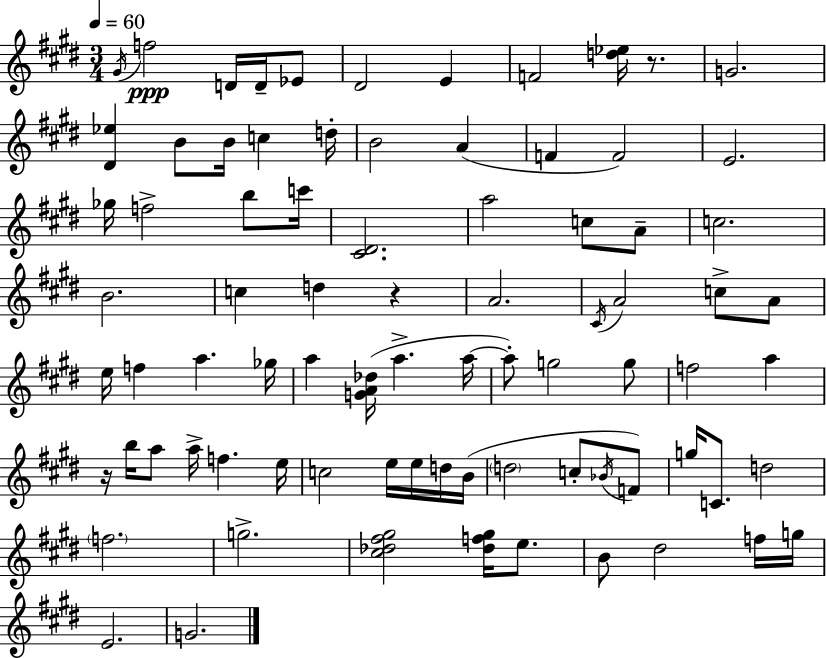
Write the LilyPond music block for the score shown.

{
  \clef treble
  \numericTimeSignature
  \time 3/4
  \key e \major
  \tempo 4 = 60
  \acciaccatura { gis'16 }\ppp f''2 d'16 d'16-- ees'8 | dis'2 e'4 | f'2 <d'' ees''>16 r8. | g'2. | \break <dis' ees''>4 b'8 b'16 c''4 d''16-. | b'2 a'4( | f'4 f'2) | e'2. | \break ges''16 f''2-> b''8 c'''16 | <cis' dis'>2. | a''2 c''8 a'8-- | c''2. | \break b'2. | c''4 d''4 r4 | a'2. | \acciaccatura { cis'16 } a'2 c''8-> a'8 | \break e''16 f''4 a''4. ges''16 | a''4 <g' a' des''>16( a''4.-> a''16~ | a''8-.) g''2 g''8 | f''2 a''4 | \break r16 b''16 a''8 a''16-> f''4. e''16 | c''2 e''16 e''16 d''16 b'16( | \parenthesize d''2 c''8-. \acciaccatura { bes'16 } f'8) | g''16 c'8. d''2 | \break \parenthesize f''2. | g''2.-> | <cis'' des'' fis'' gis''>2 <des'' f'' gis''>16 e''8. | b'8 dis''2 f''16 g''16 | \break e'2. | g'2. | \bar "|."
}